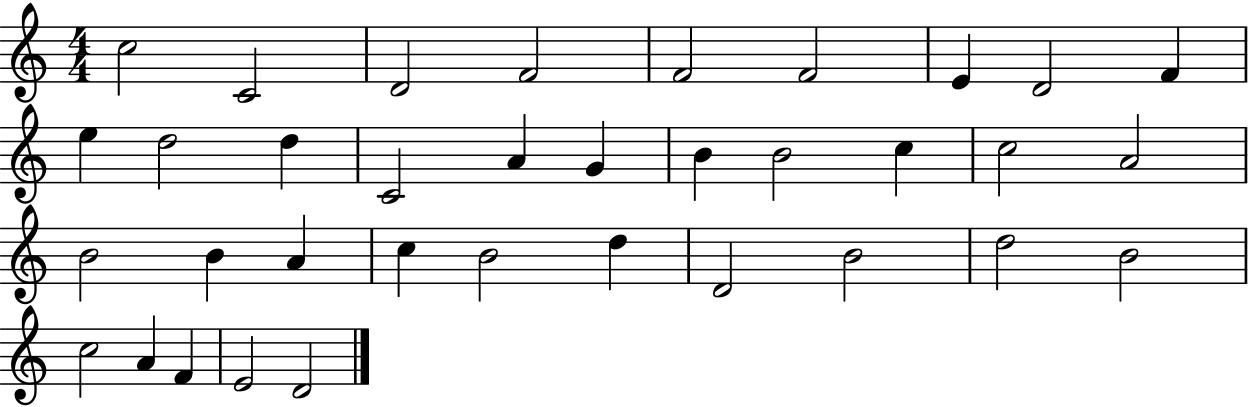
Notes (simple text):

C5/h C4/h D4/h F4/h F4/h F4/h E4/q D4/h F4/q E5/q D5/h D5/q C4/h A4/q G4/q B4/q B4/h C5/q C5/h A4/h B4/h B4/q A4/q C5/q B4/h D5/q D4/h B4/h D5/h B4/h C5/h A4/q F4/q E4/h D4/h